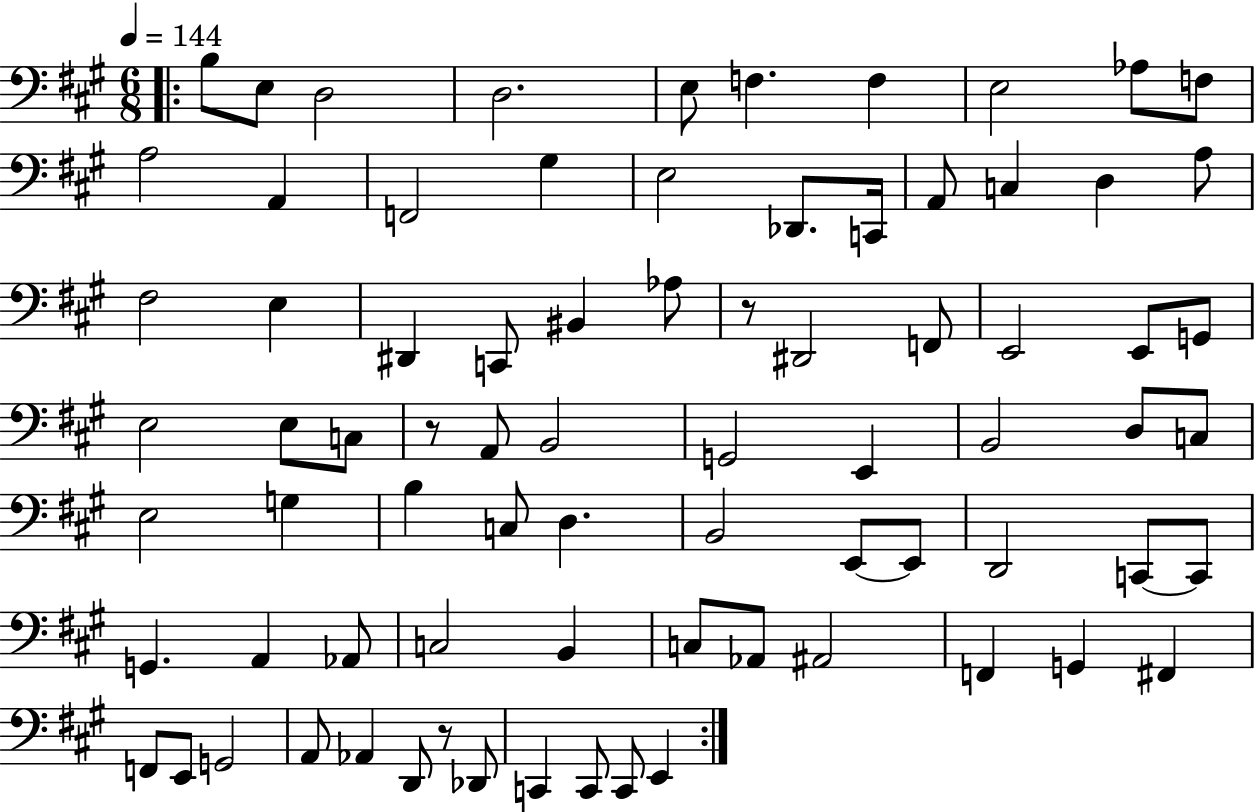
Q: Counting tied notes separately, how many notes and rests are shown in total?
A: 78